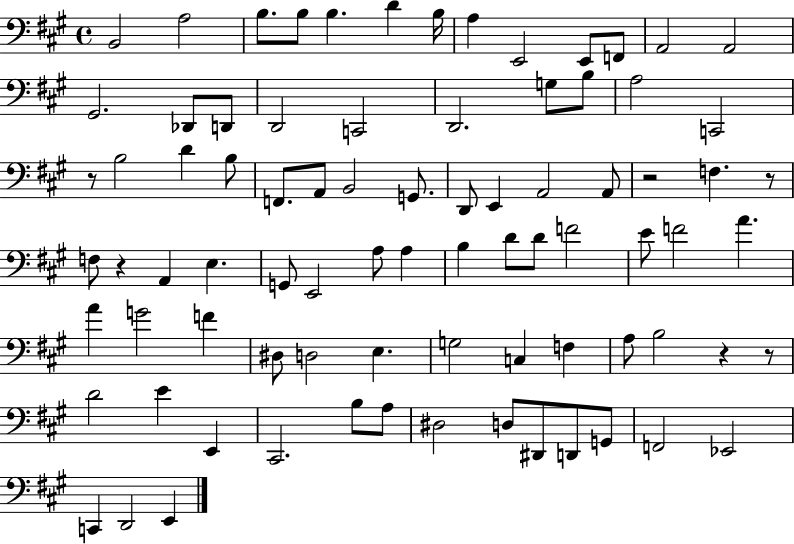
{
  \clef bass
  \time 4/4
  \defaultTimeSignature
  \key a \major
  b,2 a2 | b8. b8 b4. d'4 b16 | a4 e,2 e,8 f,8 | a,2 a,2 | \break gis,2. des,8 d,8 | d,2 c,2 | d,2. g8 b8 | a2 c,2 | \break r8 b2 d'4 b8 | f,8. a,8 b,2 g,8. | d,8 e,4 a,2 a,8 | r2 f4. r8 | \break f8 r4 a,4 e4. | g,8 e,2 a8 a4 | b4 d'8 d'8 f'2 | e'8 f'2 a'4. | \break a'4 g'2 f'4 | dis8 d2 e4. | g2 c4 f4 | a8 b2 r4 r8 | \break d'2 e'4 e,4 | cis,2. b8 a8 | dis2 d8 dis,8 d,8 g,8 | f,2 ees,2 | \break c,4 d,2 e,4 | \bar "|."
}